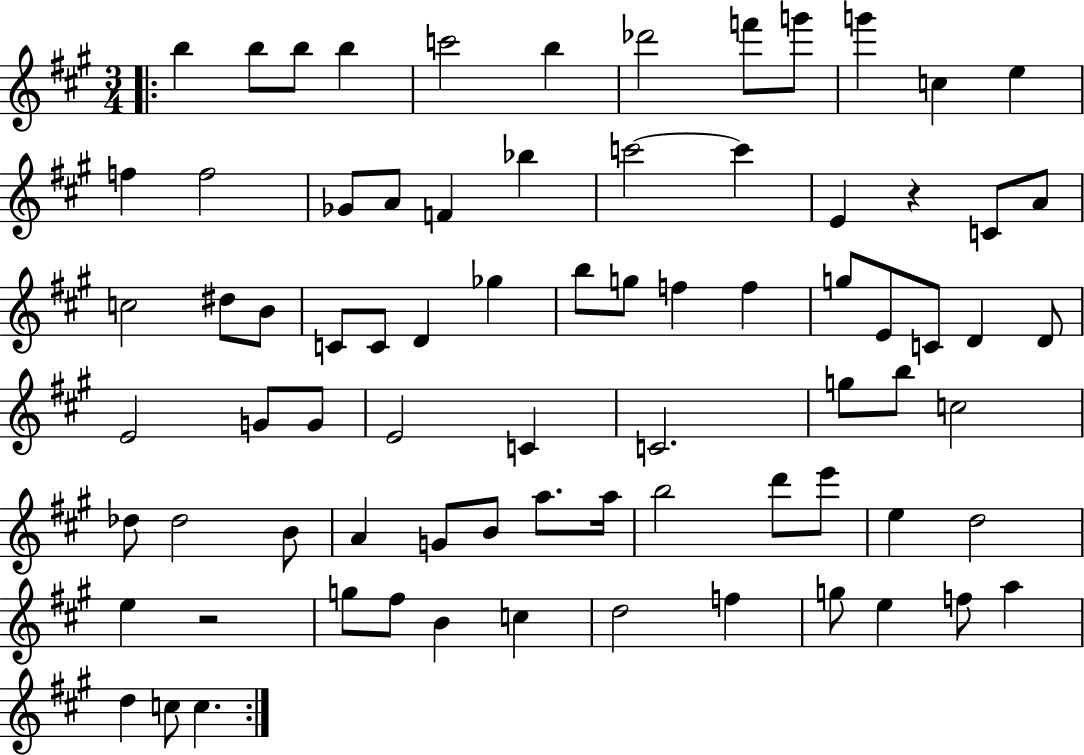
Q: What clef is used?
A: treble